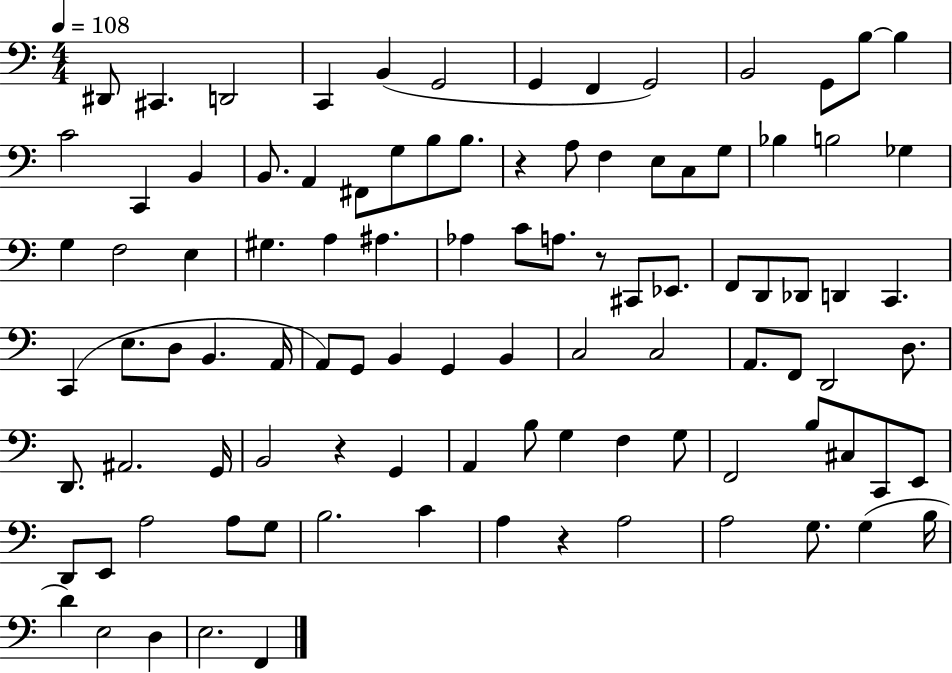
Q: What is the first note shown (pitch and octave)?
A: D#2